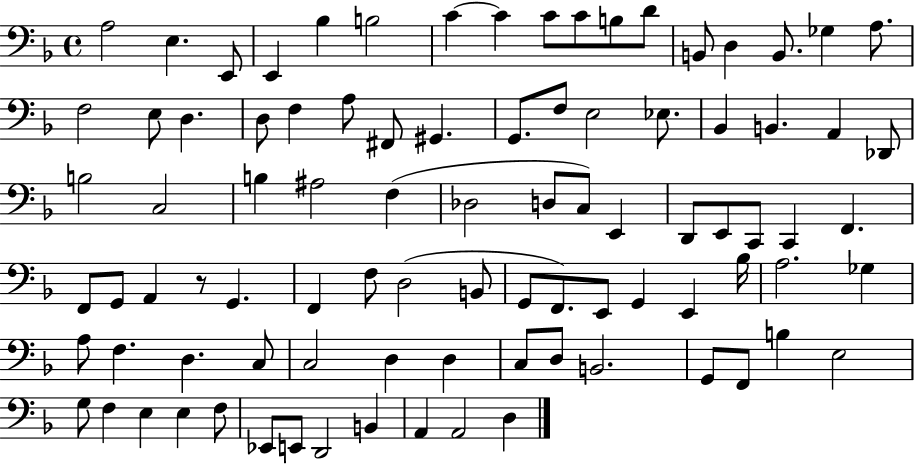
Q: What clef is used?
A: bass